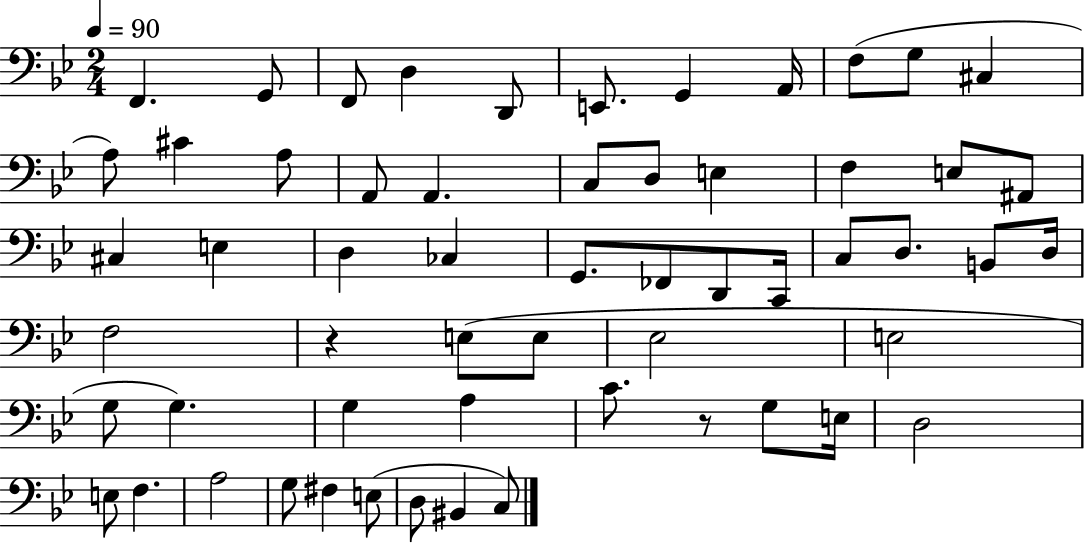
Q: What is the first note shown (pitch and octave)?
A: F2